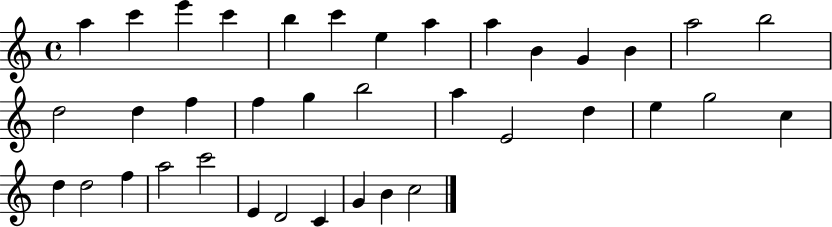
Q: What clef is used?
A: treble